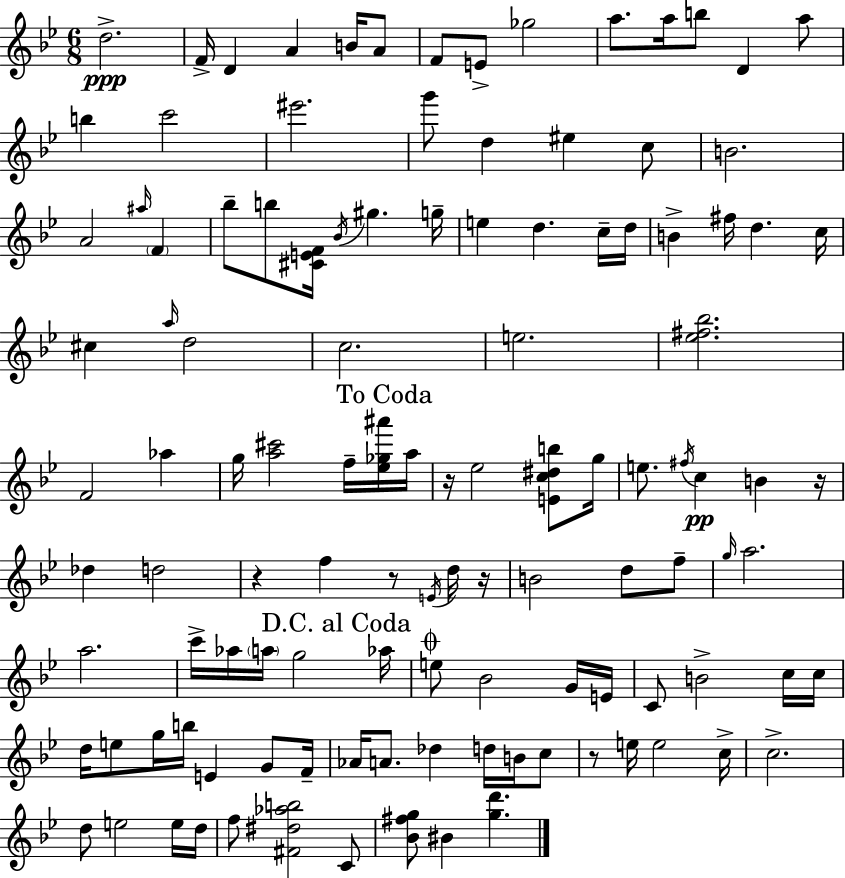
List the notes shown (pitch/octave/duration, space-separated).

D5/h. F4/s D4/q A4/q B4/s A4/e F4/e E4/e Gb5/h A5/e. A5/s B5/e D4/q A5/e B5/q C6/h E#6/h. G6/e D5/q E#5/q C5/e B4/h. A4/h {A#5/s} F4/q Bb5/e B5/e [C#4,E4,F4]/s {Bb4/s} G#5/q. G5/s E5/q D5/q. C5/s D5/s B4/q F#5/s D5/q. C5/s C#5/q {A5/s} D5/h C5/h. E5/h. [Eb5,F#5,Bb5]/h. F4/h Ab5/q G5/s [A5,C#6]/h F5/s [Eb5,Gb5,A#6]/s A5/s R/s Eb5/h [E4,C5,D#5,B5]/e G5/s E5/e. {F#5/s} C5/q B4/q R/s Db5/q D5/h R/q F5/q R/e {E4/s} D5/s R/s B4/h D5/e F5/e {G5/s} A5/h. A5/h. C6/s Ab5/s A5/s G5/h Ab5/s E5/e Bb4/h G4/s E4/s C4/e B4/h C5/s C5/s D5/s E5/e G5/s B5/s E4/q G4/e F4/s Ab4/s A4/e. Db5/q D5/s B4/s C5/e R/e E5/s E5/h C5/s C5/h. D5/e E5/h E5/s D5/s F5/e [F#4,D#5,Ab5,B5]/h C4/e [Bb4,F#5,G5]/e B#4/q [G5,D6]/q.